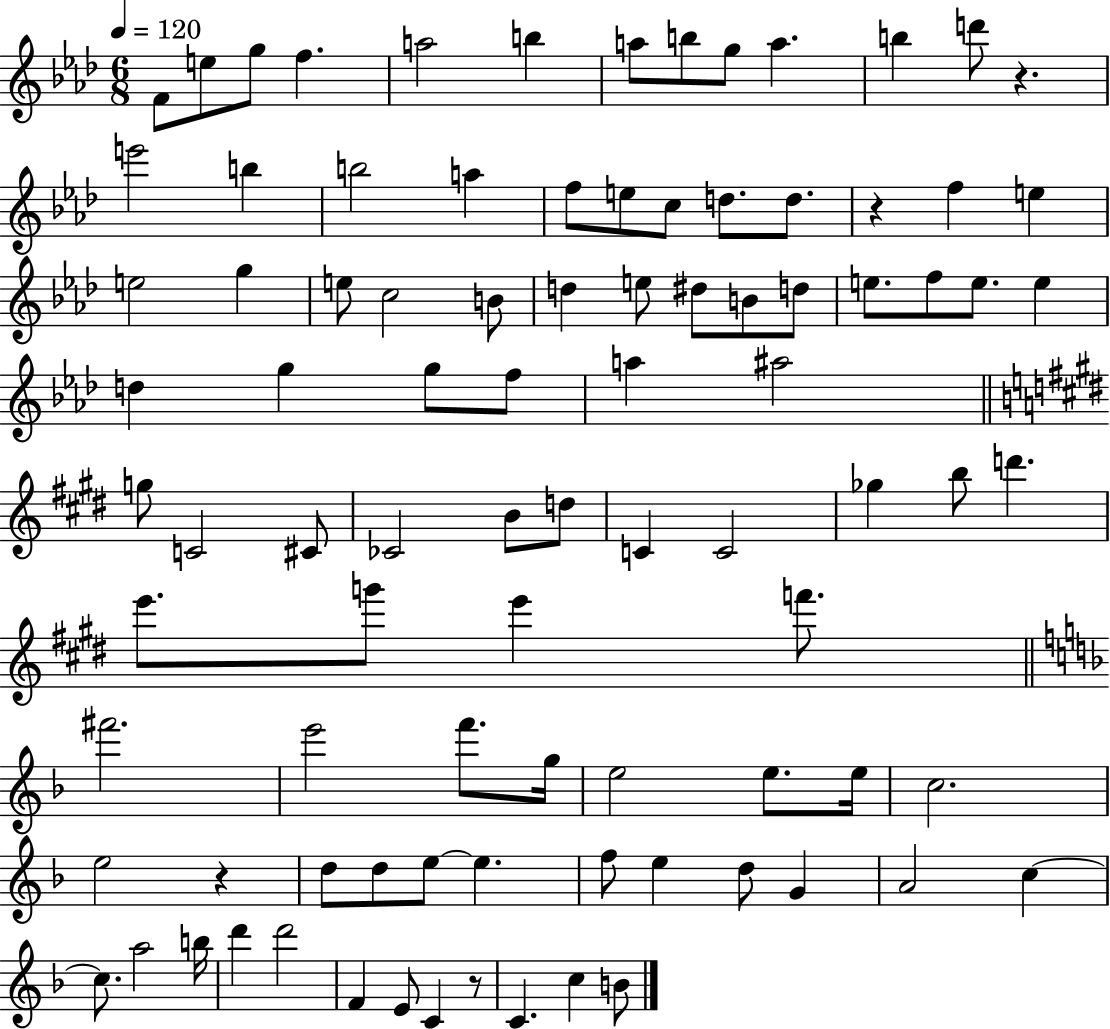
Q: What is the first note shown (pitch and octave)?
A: F4